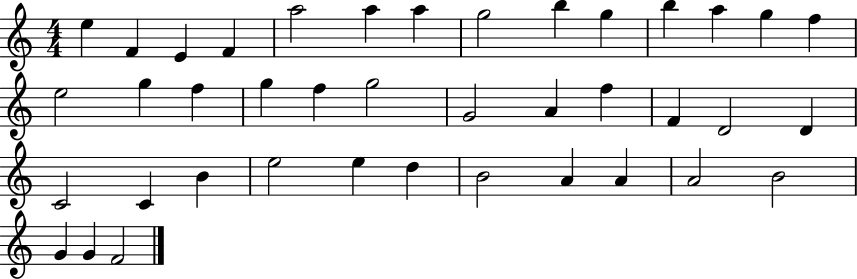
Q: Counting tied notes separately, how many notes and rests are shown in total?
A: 40